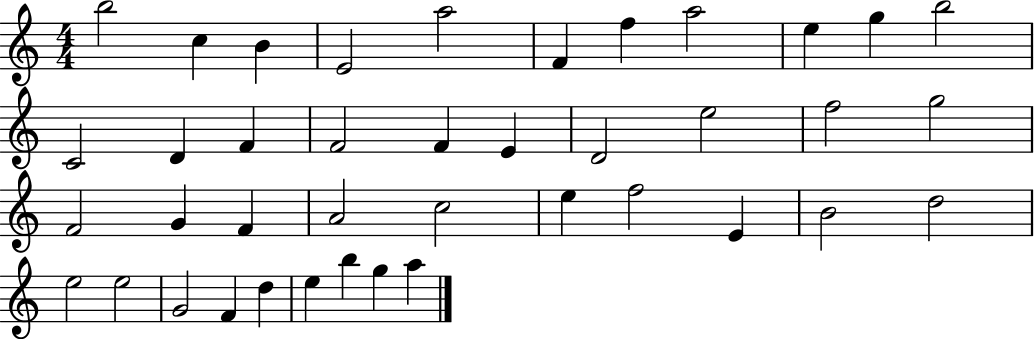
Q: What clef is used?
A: treble